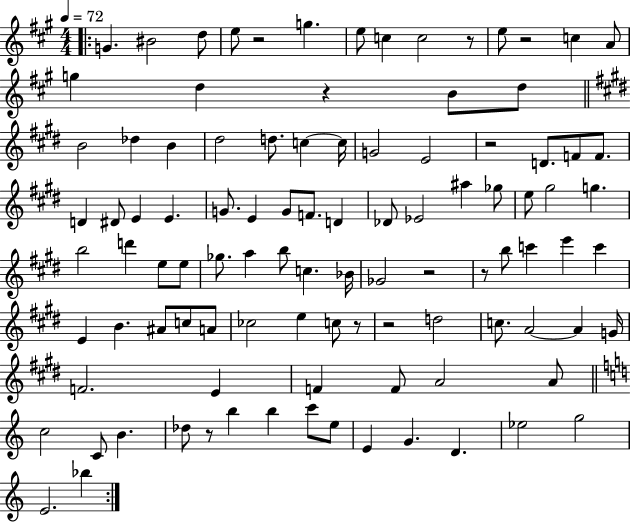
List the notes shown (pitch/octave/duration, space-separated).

G4/q. B#4/h D5/e E5/e R/h G5/q. E5/e C5/q C5/h R/e E5/e R/h C5/q A4/e G5/q D5/q R/q B4/e D5/e B4/h Db5/q B4/q D#5/h D5/e. C5/q C5/s G4/h E4/h R/h D4/e. F4/e F4/e. D4/q D#4/e E4/q E4/q. G4/e. E4/q G4/e F4/e. D4/q Db4/e Eb4/h A#5/q Gb5/e E5/e G#5/h G5/q. B5/h D6/q E5/e E5/e Gb5/e. A5/q B5/e C5/q. Bb4/s Gb4/h R/h R/e B5/e C6/q E6/q C6/q E4/q B4/q. A#4/e C5/e A4/e Cb5/h E5/q C5/e R/e R/h D5/h C5/e. A4/h A4/q G4/s F4/h. E4/q F4/q F4/e A4/h A4/e C5/h C4/e B4/q. Db5/e R/e B5/q B5/q C6/e E5/e E4/q G4/q. D4/q. Eb5/h G5/h E4/h. Bb5/q